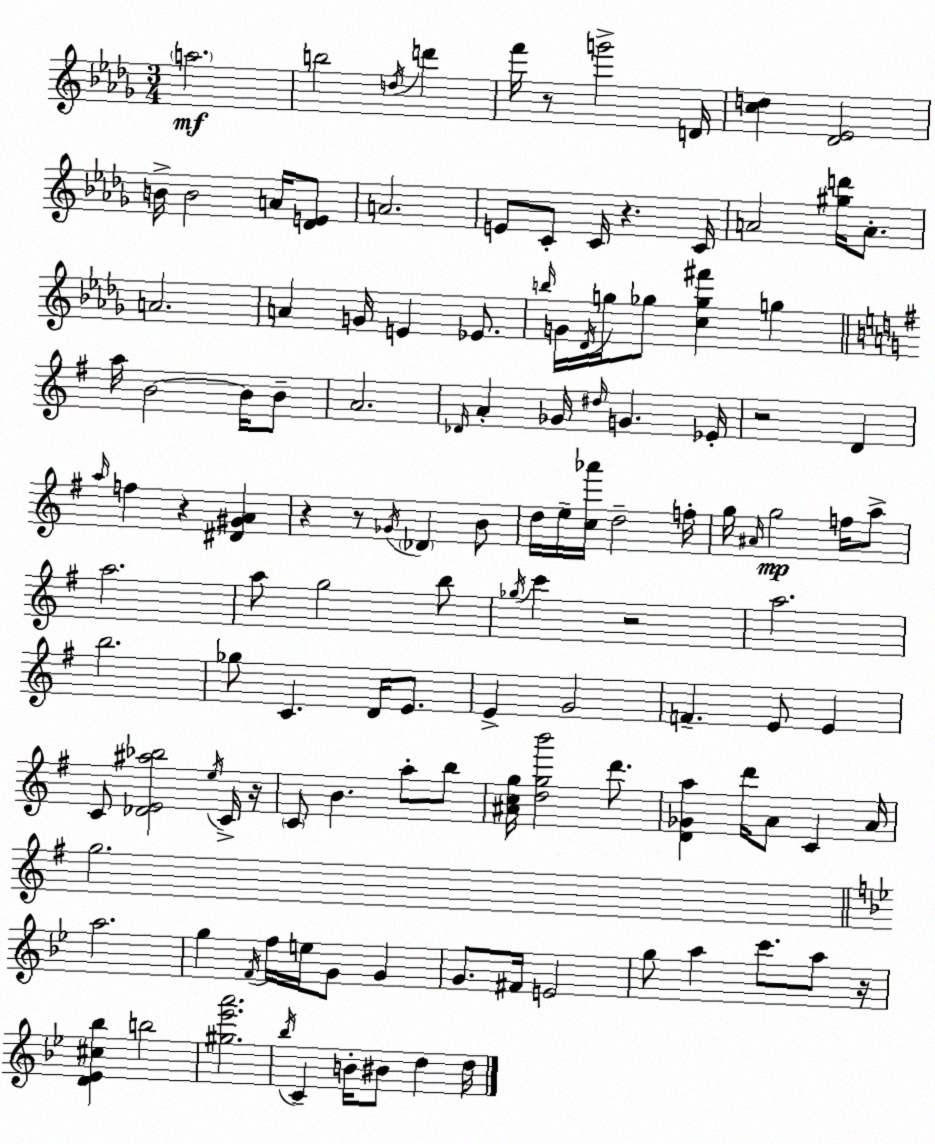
X:1
T:
M:3/4
L:1/8
K:Bbm
!mf!=a6 | =b4 {/=d/2} =d'2 | f'/2 z !accent!=g'4 =D/2 | [c=d]2 [_DE]4 |
!accent!=B/2 =B4 =A/2 [D=E] | =A6 | =E .C C/2 z3 C/2 | =A4 [^g=d']/2 .=A3/2 |
=A6 | =A2 =G/2 =E2 _E3/2 | {=b/2} =G/2 {/D/2} =g/2 _g [c_g^f']2 =g2 ||
K:G
a/2 B4- B/2 !tenuto!B | A6 | {_D/2} .A2 _G/2 {^d/2} =G3 ._E/2 | z4 D2 |
{a/2} =f2 z2 [^D^GA]2 | z2 z {/_G/2} _D2 B | d/2 !tenuto!e/2 [c_a']/2 !tenuto!d4 .=f/2 | g/2 {^A/2} !mp!g4 =f/2 !accent!=a |
a6 | a g4 b | {/_g/2} c'2 z4 | a6 |
b6 | _g C3 D/2 E3/2 | !accent!E2 G4 | !tenuto!=F3 E E2 |
C [_DE^a_b]4 {/e/2} !accent!C/2 z/2 | C B3 .a b | [^Acg]/2 [dgb']4 d'3/2 | [D_Ga]2 d'/2 A C2 A/2 |
g6 ||
K:Bb
a6 | g2 {/F/2} f/2 =e/2 G G2 | G3/2 ^F/2 =E4 | g a2 c'3/2 a z/2 |
[DE^cb]2 =b4 | [^ge'a']6 | {/b/2} !tenuto!C2 .=B/2 ^B d2 d/2 |]